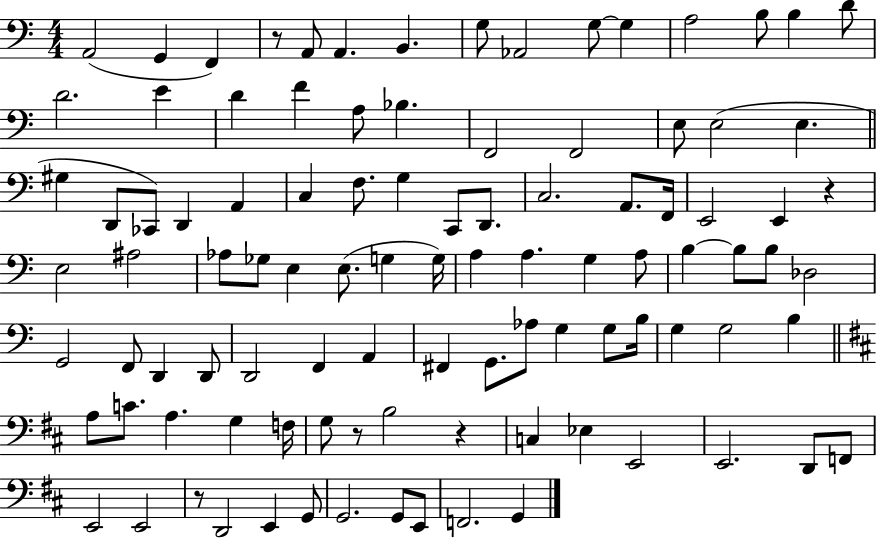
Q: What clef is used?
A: bass